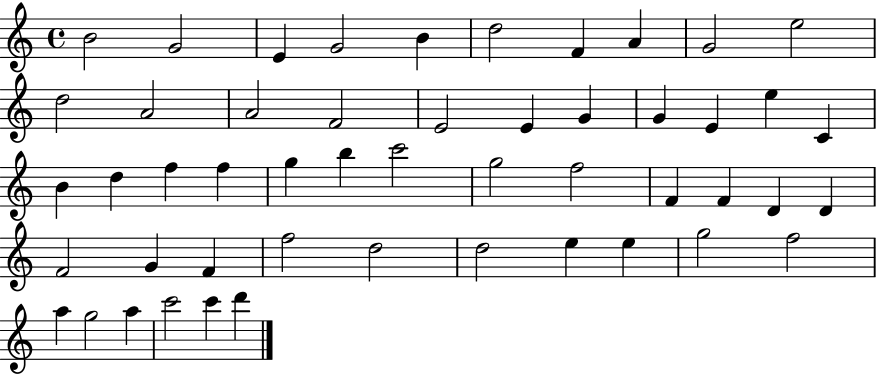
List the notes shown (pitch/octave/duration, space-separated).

B4/h G4/h E4/q G4/h B4/q D5/h F4/q A4/q G4/h E5/h D5/h A4/h A4/h F4/h E4/h E4/q G4/q G4/q E4/q E5/q C4/q B4/q D5/q F5/q F5/q G5/q B5/q C6/h G5/h F5/h F4/q F4/q D4/q D4/q F4/h G4/q F4/q F5/h D5/h D5/h E5/q E5/q G5/h F5/h A5/q G5/h A5/q C6/h C6/q D6/q